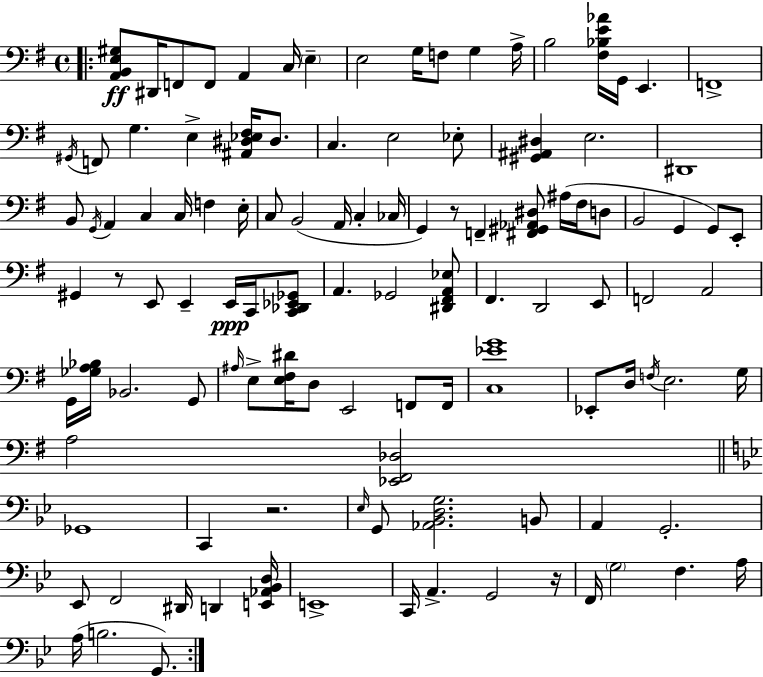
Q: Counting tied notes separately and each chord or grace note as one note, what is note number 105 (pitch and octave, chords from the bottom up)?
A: A3